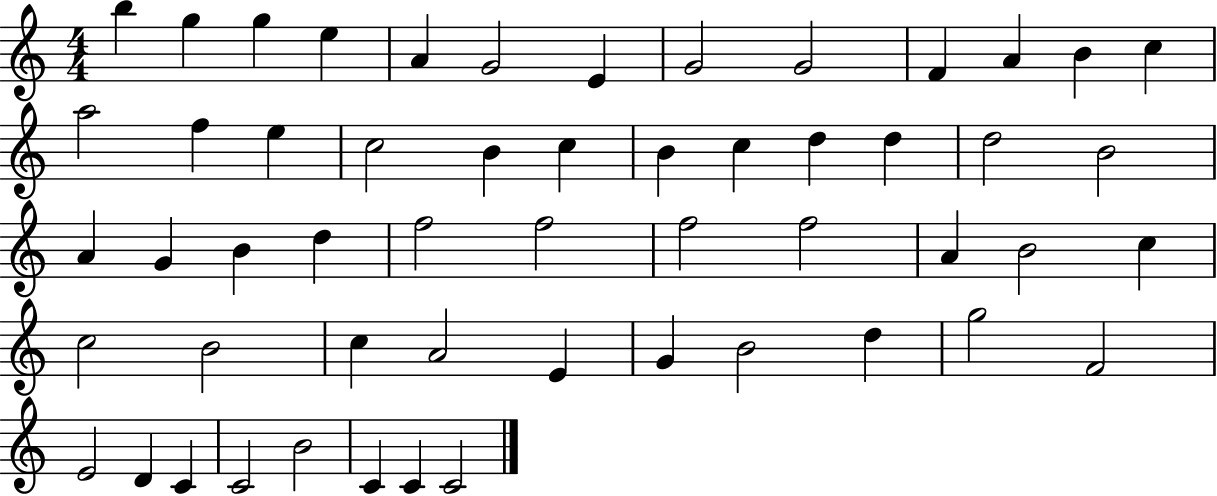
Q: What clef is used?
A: treble